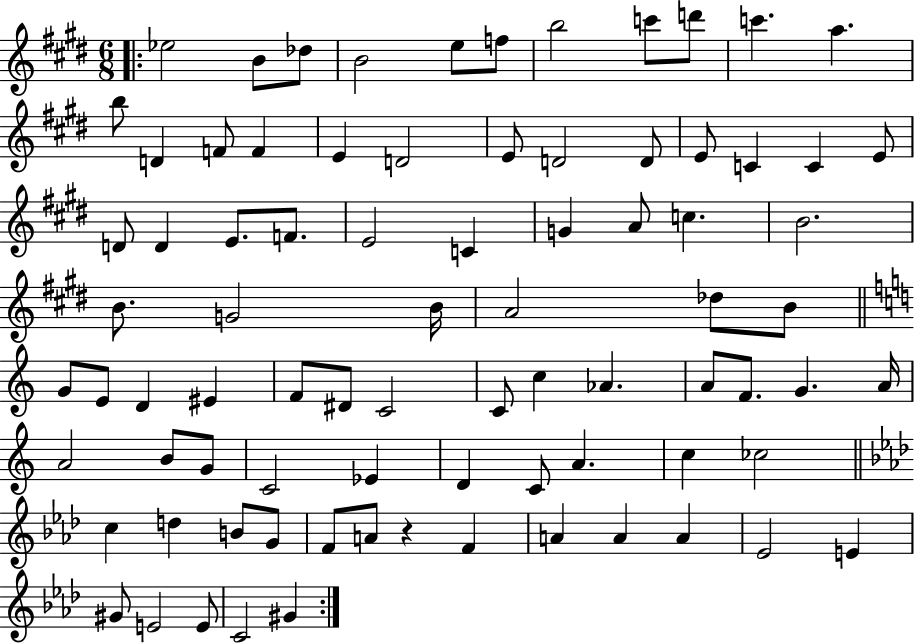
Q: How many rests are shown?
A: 1